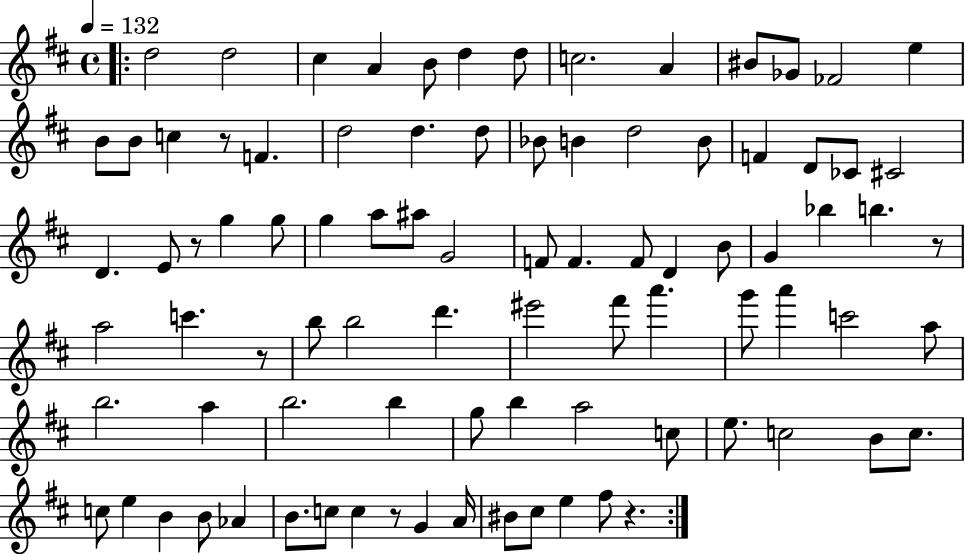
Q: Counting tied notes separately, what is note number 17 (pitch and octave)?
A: F4